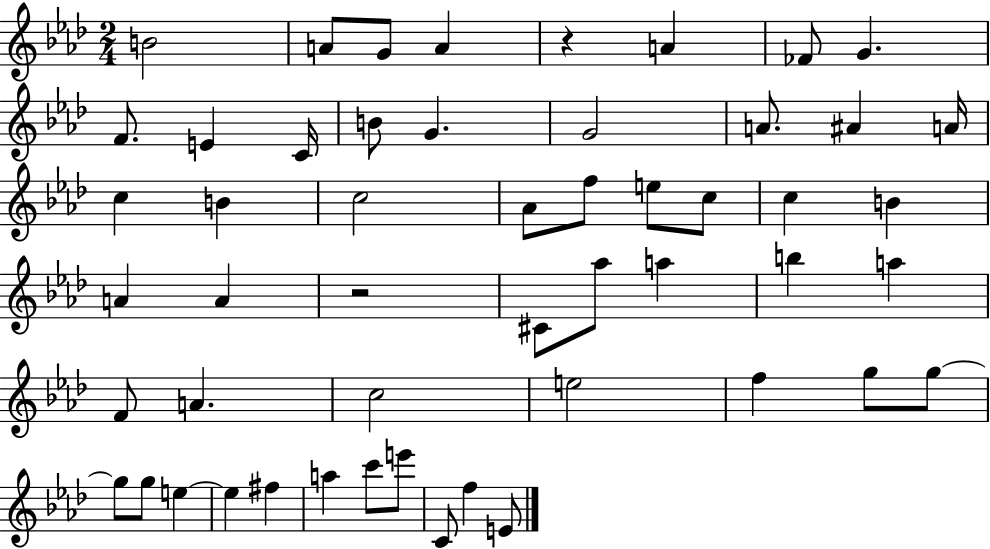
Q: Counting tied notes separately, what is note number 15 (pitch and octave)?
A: A#4